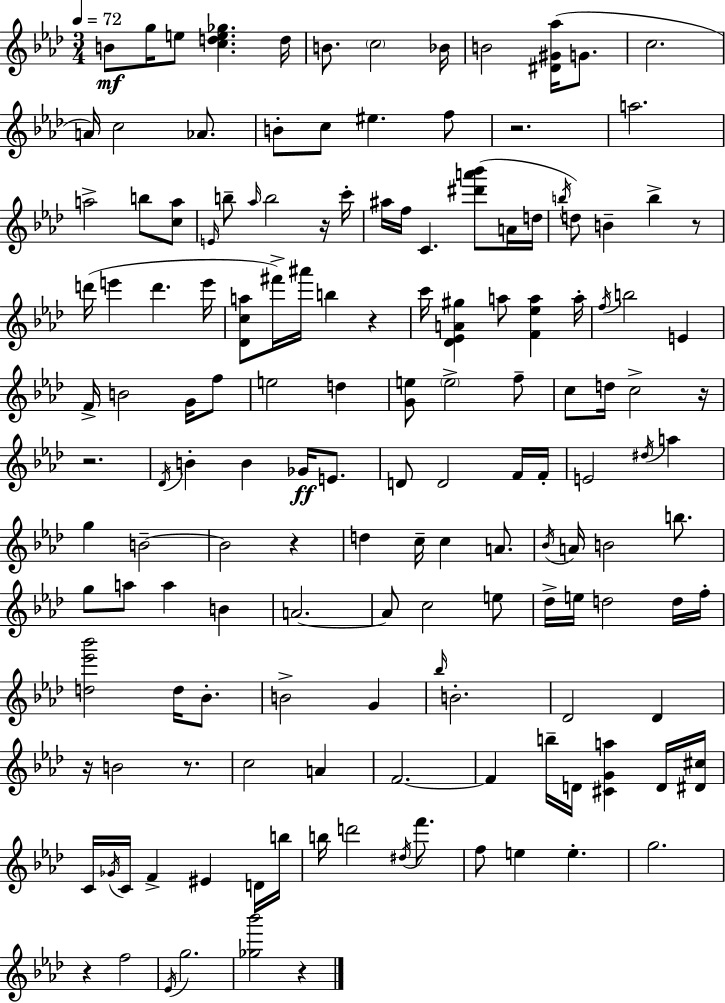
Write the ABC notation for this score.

X:1
T:
M:3/4
L:1/8
Q:1/4=72
K:Fm
!mf!=B g/2 =e [c=d=e_g]3 =d/2 | =B3/2 c4 _B/2 | =B4 ([^D^Ga]/2 =G3/2 | c6 |
=A/2) c4 _A3/2 | .=B c ^e3 f | z6 | =a6 |
!accent!=a4 =b [c=a] | {=E/2} !tenuto!=b {a/2} =b4 z/2 .c'/2 | ^a/2 f/2 C3 ([^d'=a'b'] =A/2 =d/2 | {/=b/2} =d) !tenuto!=B2 !accent!=b2 z |
(=d'/2 =e'2 =d'3 =e'/2 | [Dc=a] !accent!^f'/2) ^a'/2 =b2 z2 | c'/2 [DE=A^g]2 =a [Fe=a]2 .=a/2 | {/f/2} =b4 =E2 |
!accent!F/2 =B4 G/2 f | =e4 =d2 | [G=e] !accent!=e4 !tenuto!f | c =d/2 !accent!c4 z/2 |
z6 | {/D/2} .=B2 =B2 !ff!_G/2 =E3/2 | =D =D4 F/2 .F/2 | =E4 {/^d/2} =a2 |
g2 !tenuto!=B4- | =B4 z2 | =d2 !tenuto!c/2 c2 =A3/2 | {/B/2} =A/2 =B4 =b3/2 |
g =a =a2 =B2 | =A6- | =A c4 =e | !accent!d/2 =e/2 =d4 =d/2 .f/2 |
[=de'b']4 =d/2 .B3/2 | !accent!=B4 G2 | {b/2} .=B6 | D4 D2 |
z/2 =B4 z3/2 | c4 =A2 | F6- | F2 !tenuto!=b/2 =D/2 [^CG=a]2 =D/2 [^D^c]/2 |
C/2 {/_G/2} C/2 !accent!F2 ^E2 =D/2 =b/2 | =b/2 =d'4 {/^d/2} f'3/2 | f =e2 .=e3 | g6 |
z2 f4 | {/E/2} g6 | [_gb']4 z2 |]